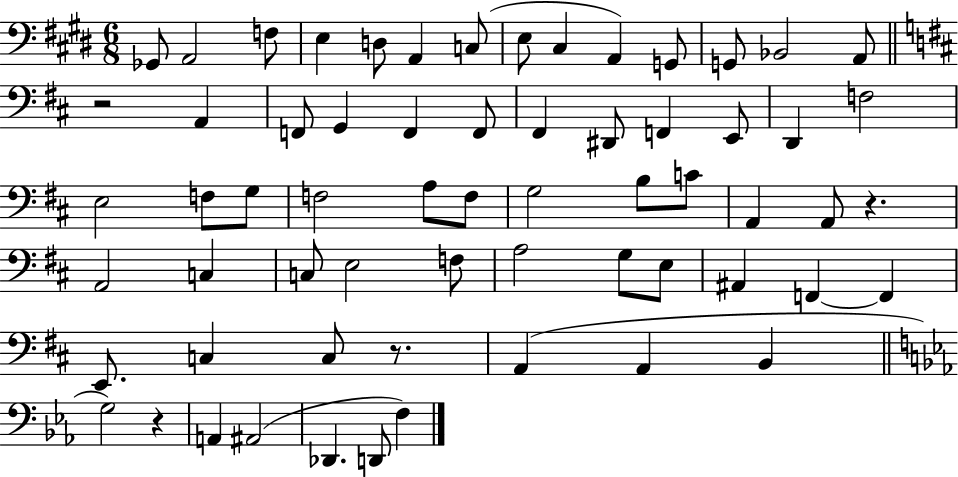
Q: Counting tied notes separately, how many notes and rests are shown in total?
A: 63